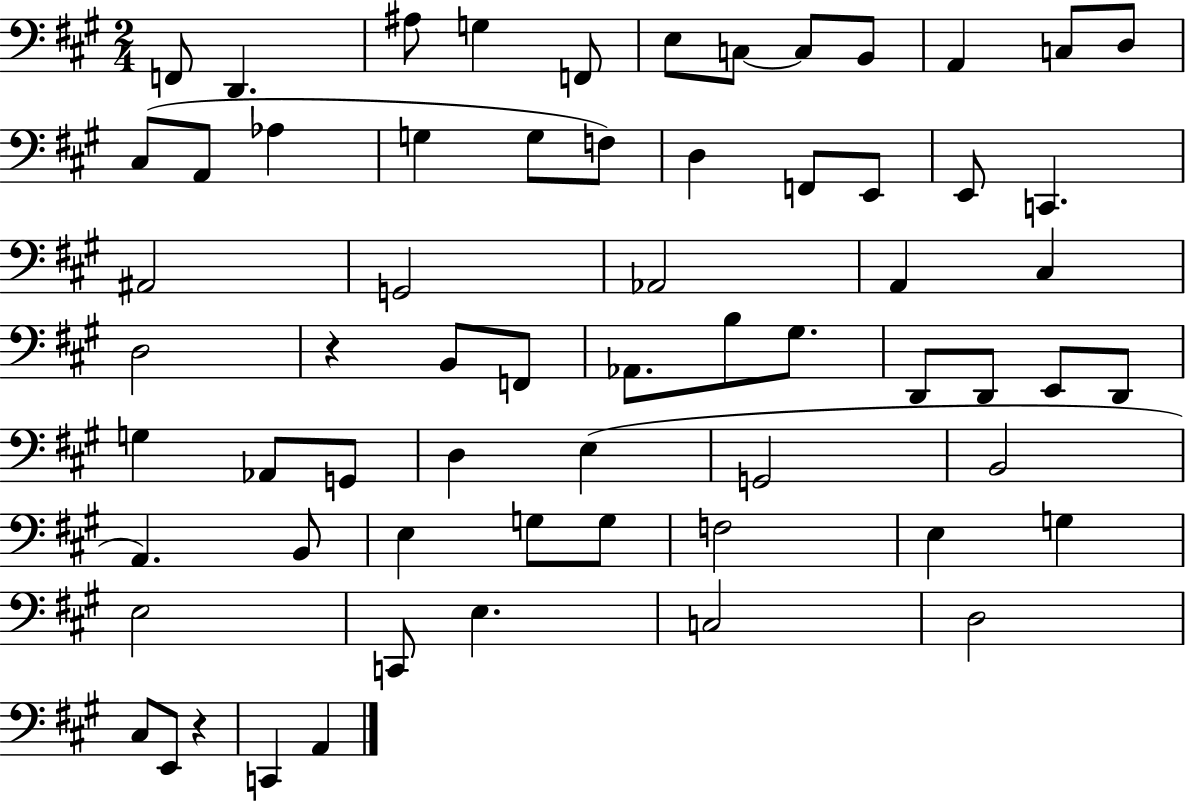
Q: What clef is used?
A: bass